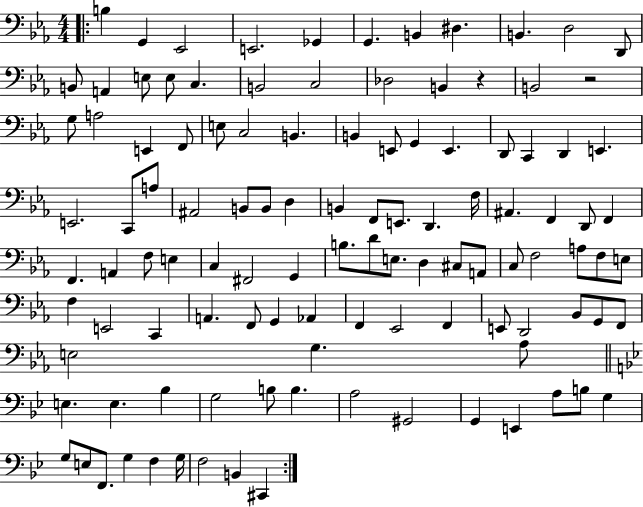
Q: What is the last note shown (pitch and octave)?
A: C#2